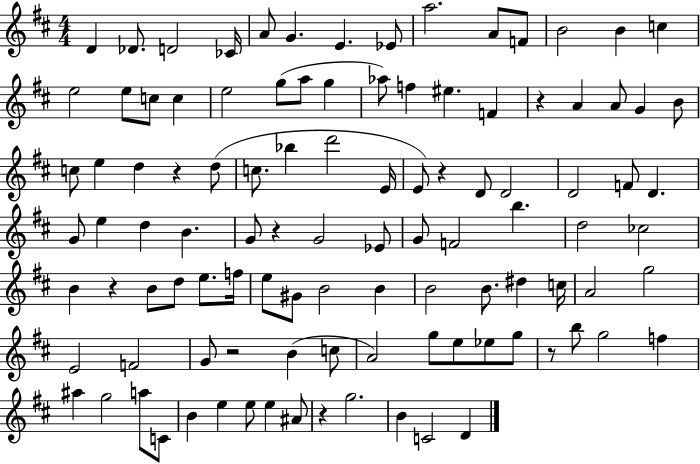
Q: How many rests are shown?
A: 8